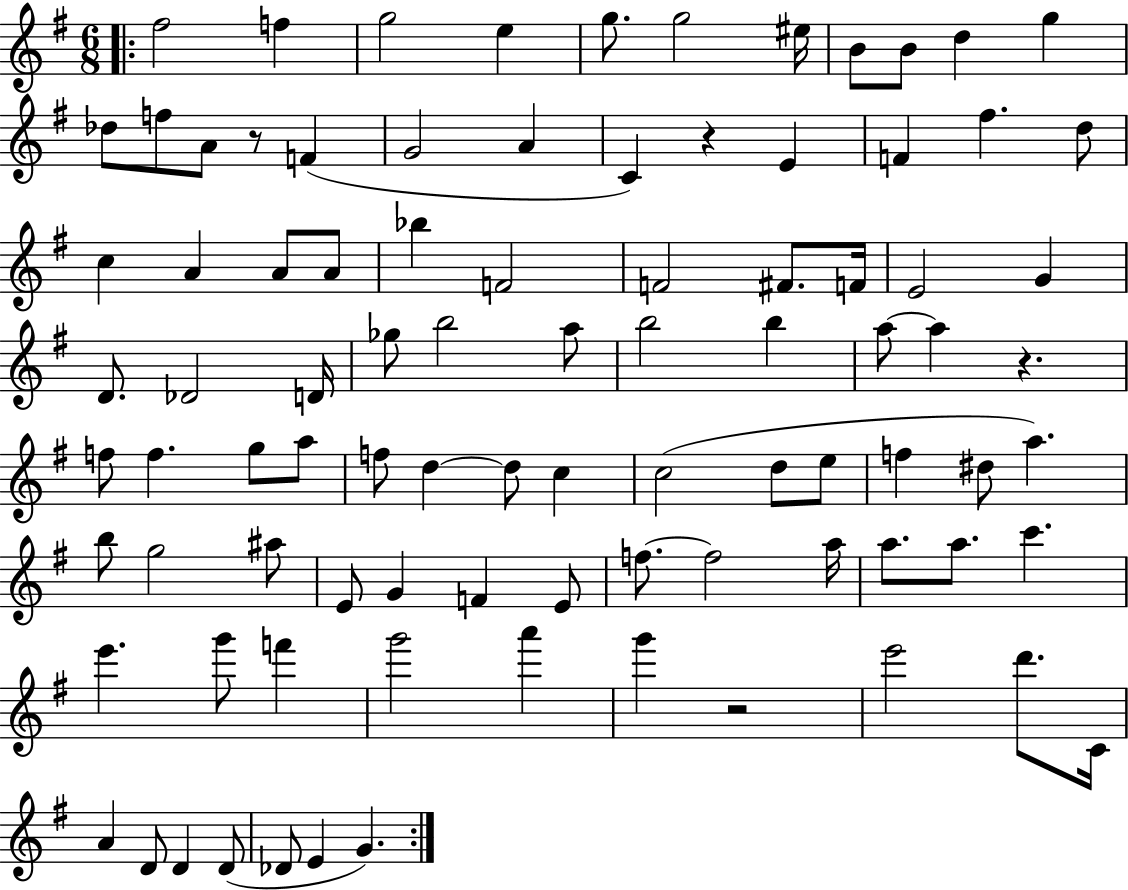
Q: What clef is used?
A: treble